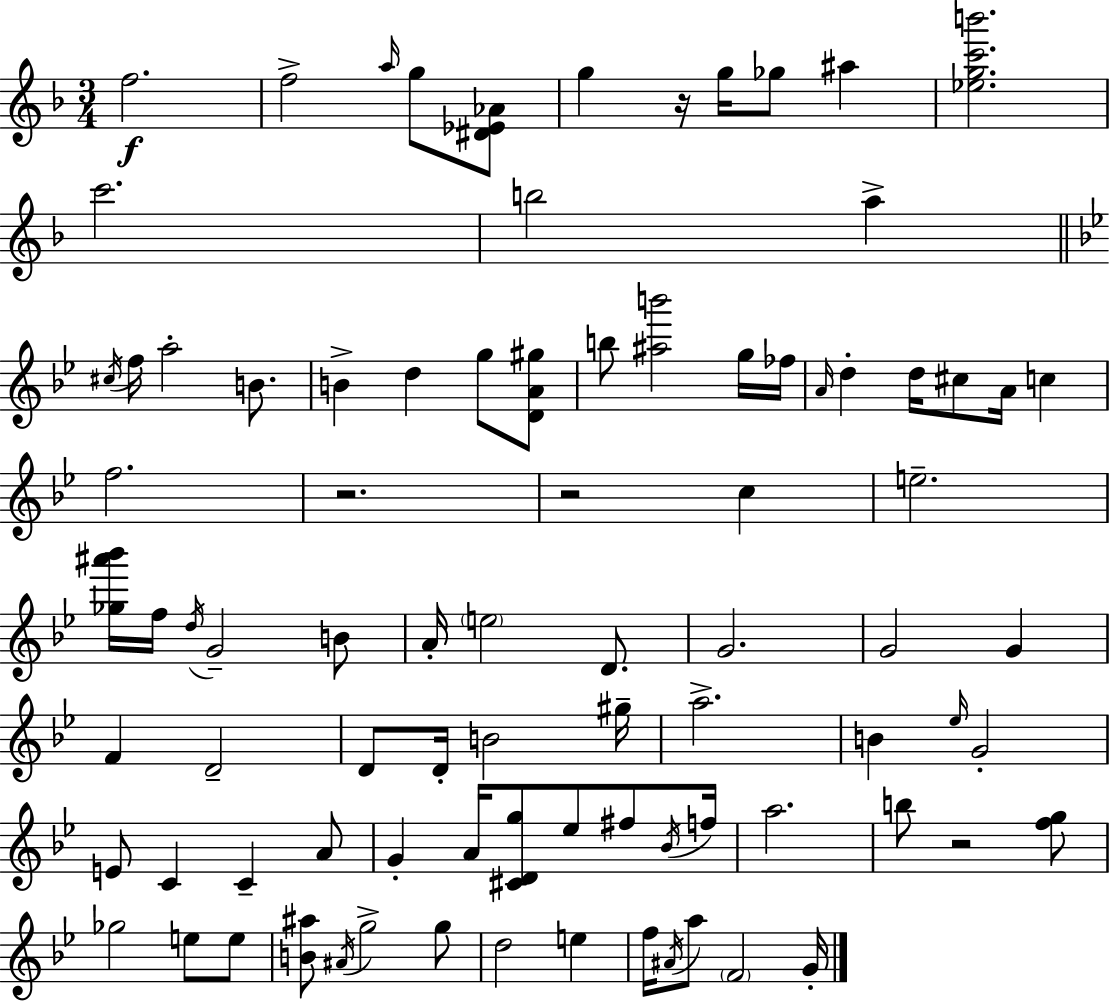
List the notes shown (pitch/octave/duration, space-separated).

F5/h. F5/h {A5/s} G5/e [D#4,Eb4,Ab4]/e G5/q R/s G5/s Gb5/e A#5/q [Eb5,G5,C6,B6]/h. C6/h. B5/h A5/q {C#5/s} F5/s A5/h B4/e. B4/q D5/q G5/e [D4,A4,G#5]/e B5/e [A#5,B6]/h G5/s Fb5/s {A4/s} D5/q D5/s C#5/e A4/s C5/q F5/h. R/h. R/h C5/q E5/h. [Gb5,A#6,Bb6]/s F5/s {D5/s} G4/h B4/e A4/s E5/h D4/e. G4/h. G4/h G4/q F4/q D4/h D4/e D4/s B4/h G#5/s A5/h. B4/q {Eb5/s} G4/h E4/e C4/q C4/q A4/e G4/q A4/s [C#4,D4,G5]/e Eb5/e F#5/e {Bb4/s} F5/s A5/h. B5/e R/h [F5,G5]/e Gb5/h E5/e E5/e [B4,A#5]/e {A#4/s} G5/h G5/e D5/h E5/q F5/s {A#4/s} A5/e F4/h G4/s